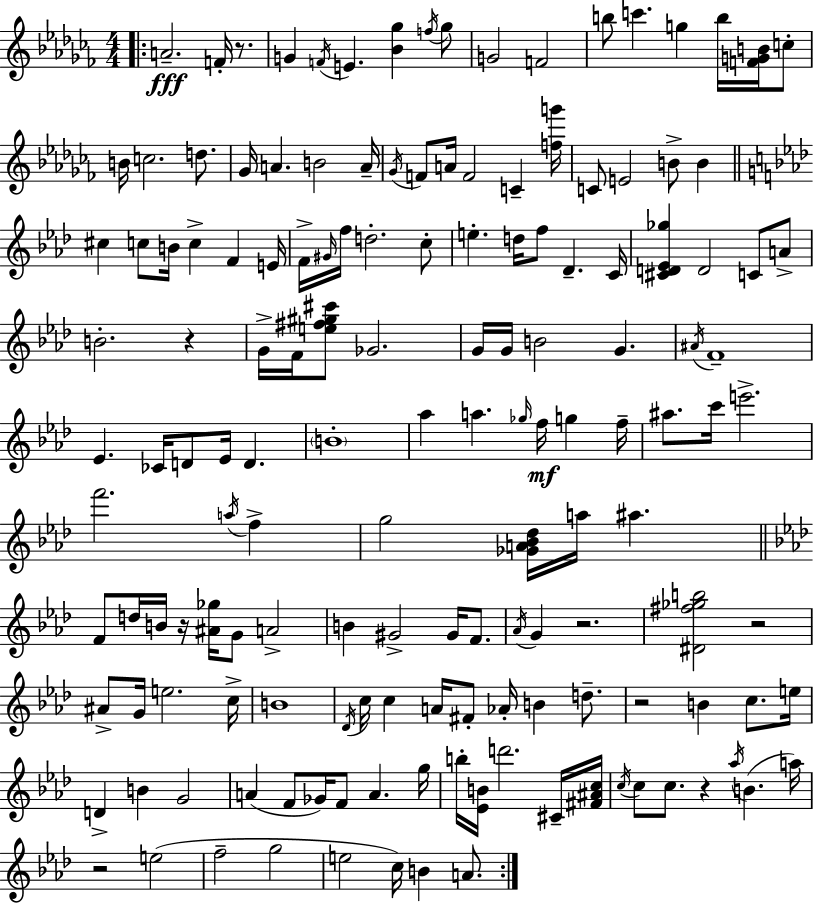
X:1
T:
M:4/4
L:1/8
K:Abm
|: !fff!!tenuto!=A6 .=F/2 z3/2 | =G2 {/=F/2} =E3 [B_g]2 {/=f/2} _g | =G4 =F4 | =b =c'3 =g2 =b/2 [=F=G=B]/2 .=c |
=B/2 =c6 =d3/2 | G/2 =A3 =B4 !tenuto!=A/2 | {/G/2} =F =A/2 =F4 !tenuto!=C2 [=f=g']/2 | =C =E4 !accent!=B =B2 ||
K:Ab
^c2 =c =B/2 !accent!=c2 F2 =E/2 | !accent!F/2 {^G/2} f/2 .=d6 .c | .=e3 =d/2 f !tenuto!_D3 C/2 | [^C=DE_g]2 =D4 =C !accent!=A |
.=B6 z2 | !accent!G/2 F/2 [=e^f^g^c'] _G6 | G/2 G/2 =B4 G3 | {/^A/2} !tenuto!F8 |
E3 _C/2 =D E/2 =D3 | .=B8 | a2 =a3 {_g/2} !mf!f/2 =g2 !tenuto!f/2 | ^a3/2 c'/2 !accent!=e'6 |
f'6 {/=a/2} !accent!f2 | g4 [_G=ABd]/2 =a/2 ^a3 ||
K:Ab
F =d/2 =B/2 z/2 [^A_g]/2 =G !accent!=A4 | =B2 !accent!^G4 ^G/2 F3/2 | {/A/2} G2 z6 | [^D^f_g=b]4 z4 |
!accent!^A G/2 =e6 !accent!c/2 | =B8 | {/D/2} c/2 c2 =A/2 .^F ._A/2 =B2 !tenuto!=d3/2 | z4 =B2 c3/2 =e/2 |
!accent!=D2 =B2 G4 | (=A2 F _G/2) F =A3 =g/2 | .=b/2 [E=B]/2 =d'6 !tenuto!^C/2 [^F^A=c]/2 | {/c/2} c c3/2 z2 {/a/2} (=B3 =a/2) |
z4 (=e4 | !tenuto!f4 g4 | =e4 c/2) =B2 =A3/2 :|